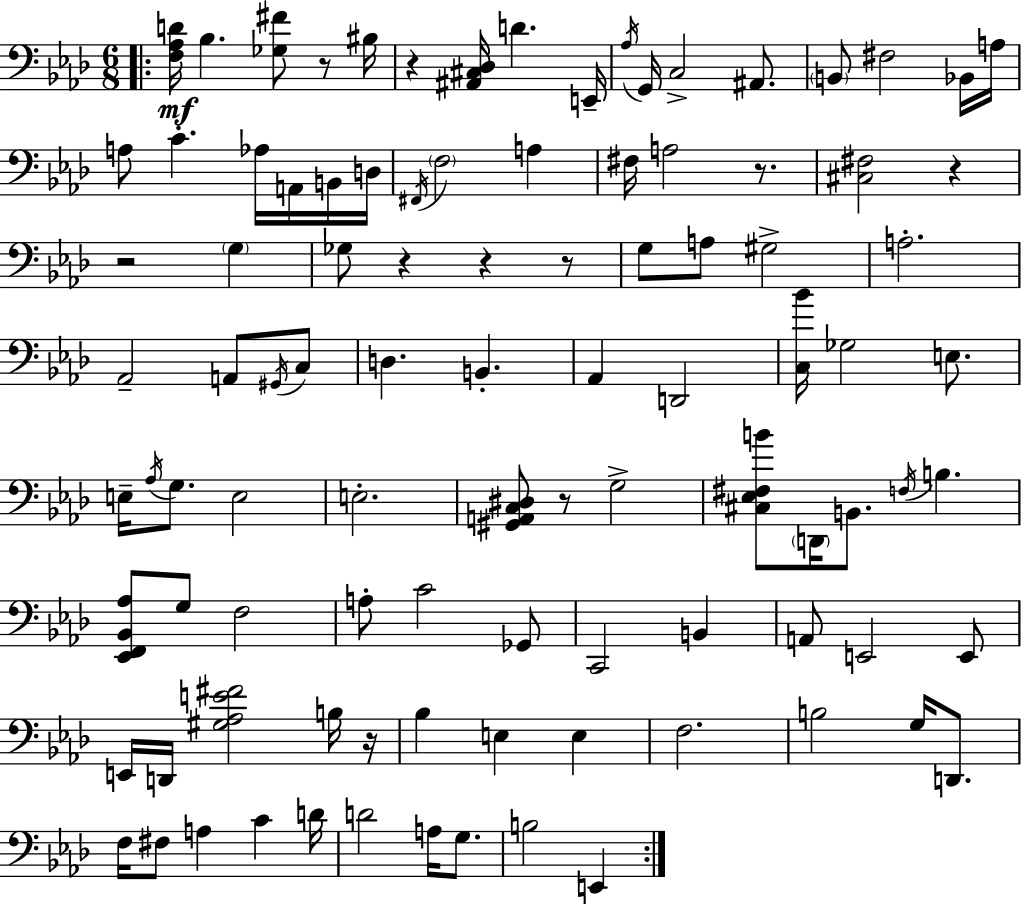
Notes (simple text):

[F3,Ab3,D4]/s Bb3/q. [Gb3,F#4]/e R/e B#3/s R/q [A#2,C#3,Db3]/s D4/q. E2/s {Ab3/s} G2/s C3/h A#2/e. B2/e F#3/h Bb2/s A3/s A3/e C4/q. Ab3/s A2/s B2/s D3/s {F#2/s} F3/h A3/q F#3/s A3/h R/e. [C#3,F#3]/h R/q R/h G3/q Gb3/e R/q R/q R/e G3/e A3/e G#3/h A3/h. Ab2/h A2/e {G#2/s} C3/e D3/q. B2/q. Ab2/q D2/h [C3,Bb4]/s Gb3/h E3/e. E3/s {Ab3/s} G3/e. E3/h E3/h. [G#2,A2,C3,D#3]/e R/e G3/h [C#3,Eb3,F#3,B4]/e D2/s B2/e. {F3/s} B3/q. [Eb2,F2,Bb2,Ab3]/e G3/e F3/h A3/e C4/h Gb2/e C2/h B2/q A2/e E2/h E2/e E2/s D2/s [G#3,Ab3,E4,F#4]/h B3/s R/s Bb3/q E3/q E3/q F3/h. B3/h G3/s D2/e. F3/s F#3/e A3/q C4/q D4/s D4/h A3/s G3/e. B3/h E2/q